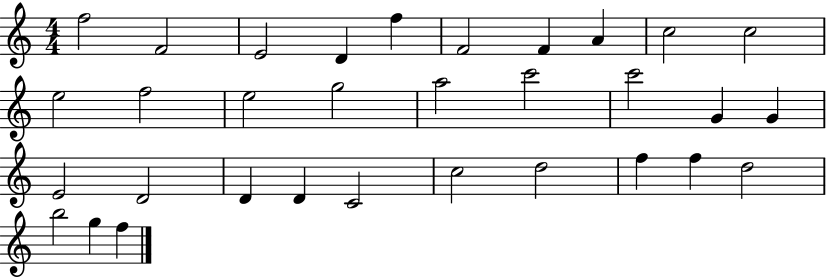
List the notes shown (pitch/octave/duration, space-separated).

F5/h F4/h E4/h D4/q F5/q F4/h F4/q A4/q C5/h C5/h E5/h F5/h E5/h G5/h A5/h C6/h C6/h G4/q G4/q E4/h D4/h D4/q D4/q C4/h C5/h D5/h F5/q F5/q D5/h B5/h G5/q F5/q